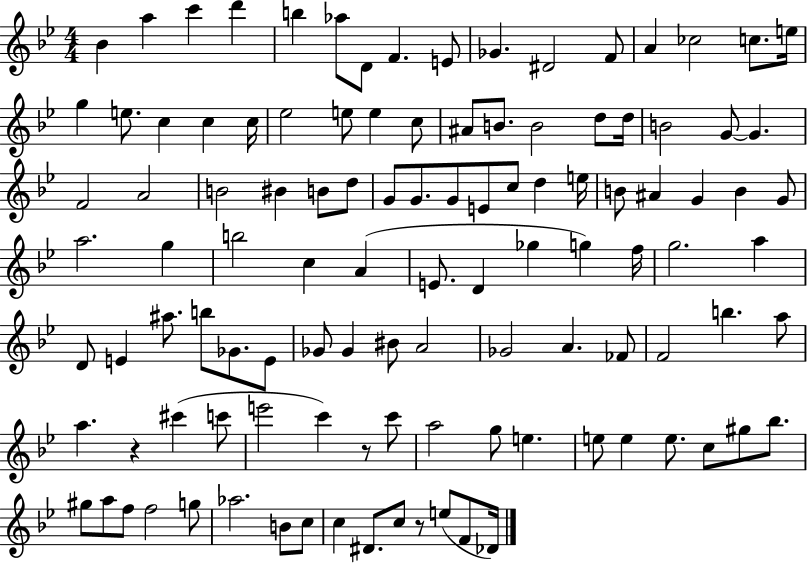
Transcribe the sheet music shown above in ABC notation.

X:1
T:
M:4/4
L:1/8
K:Bb
B2 a2 c'2 d'2 | =b2 _a D F3 =E | _G3 ^D4 F | A2 _c4 =c3/2 =e/2 |
g2 =e3/2 c2 c2 c/2 | e4 =e =e2 c | ^A =B3/2 =B4 d d/2 | =B4 G- G3 |
F4 A4 | =B4 ^B2 =B d | G G3/2 G =E c d2 =e/2 | =B ^A2 G2 =B2 G |
a6 g2 | =b4 c2 (A2 | =E3/2 D2 _g2 =g2) f/2 | g6 a2 |
D =E2 ^a3/2 =b _G3/2 =E | _G _G2 ^B A4 | _G4 A3 _F | F4 =b3 a |
a3 z2 (^c'2 =c' | =e'4 c'2) z c' | a4 g =e3 | =e =e2 =e3/2 c ^g b3/2 |
^g a f f4 =g | _a6 =B c | c2 ^D3/2 c z (=e F _D/2) |]